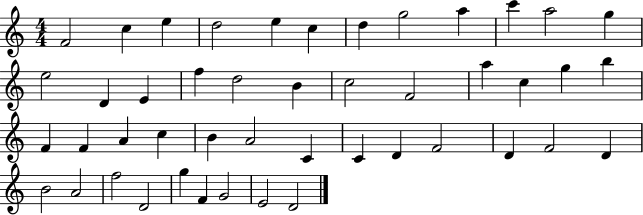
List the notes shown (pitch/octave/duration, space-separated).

F4/h C5/q E5/q D5/h E5/q C5/q D5/q G5/h A5/q C6/q A5/h G5/q E5/h D4/q E4/q F5/q D5/h B4/q C5/h F4/h A5/q C5/q G5/q B5/q F4/q F4/q A4/q C5/q B4/q A4/h C4/q C4/q D4/q F4/h D4/q F4/h D4/q B4/h A4/h F5/h D4/h G5/q F4/q G4/h E4/h D4/h